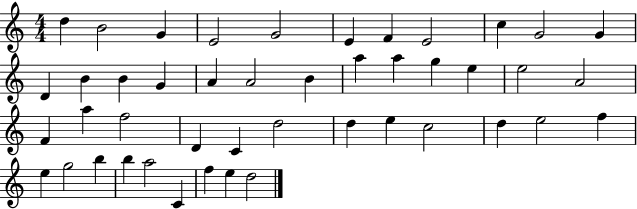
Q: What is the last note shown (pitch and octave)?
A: D5